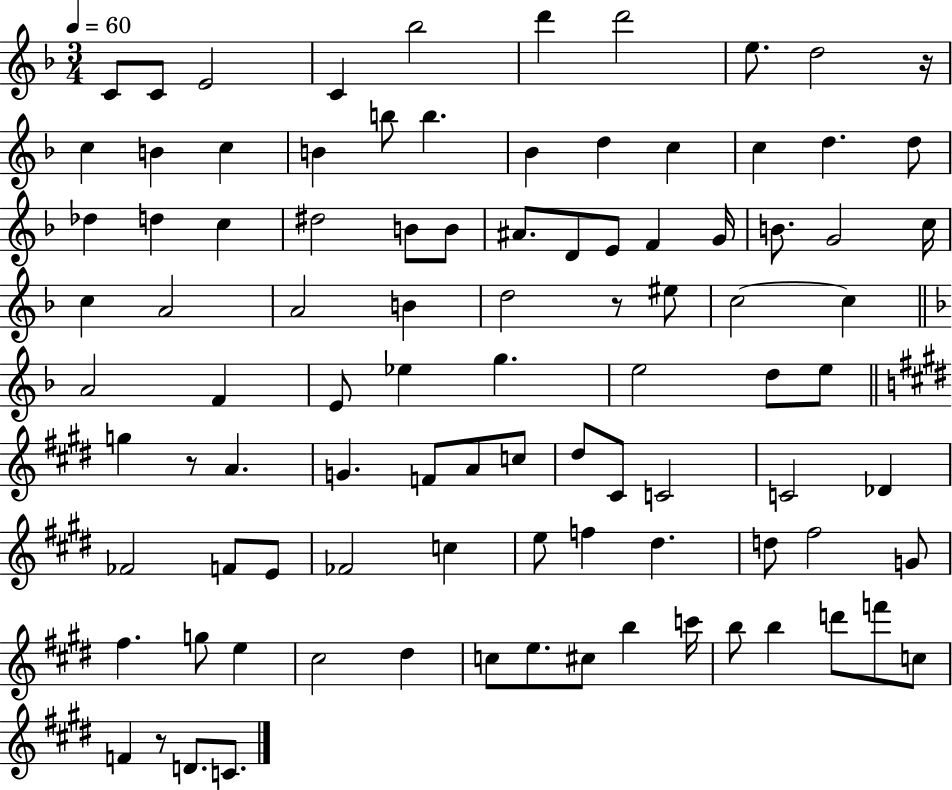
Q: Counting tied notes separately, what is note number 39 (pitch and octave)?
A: B4